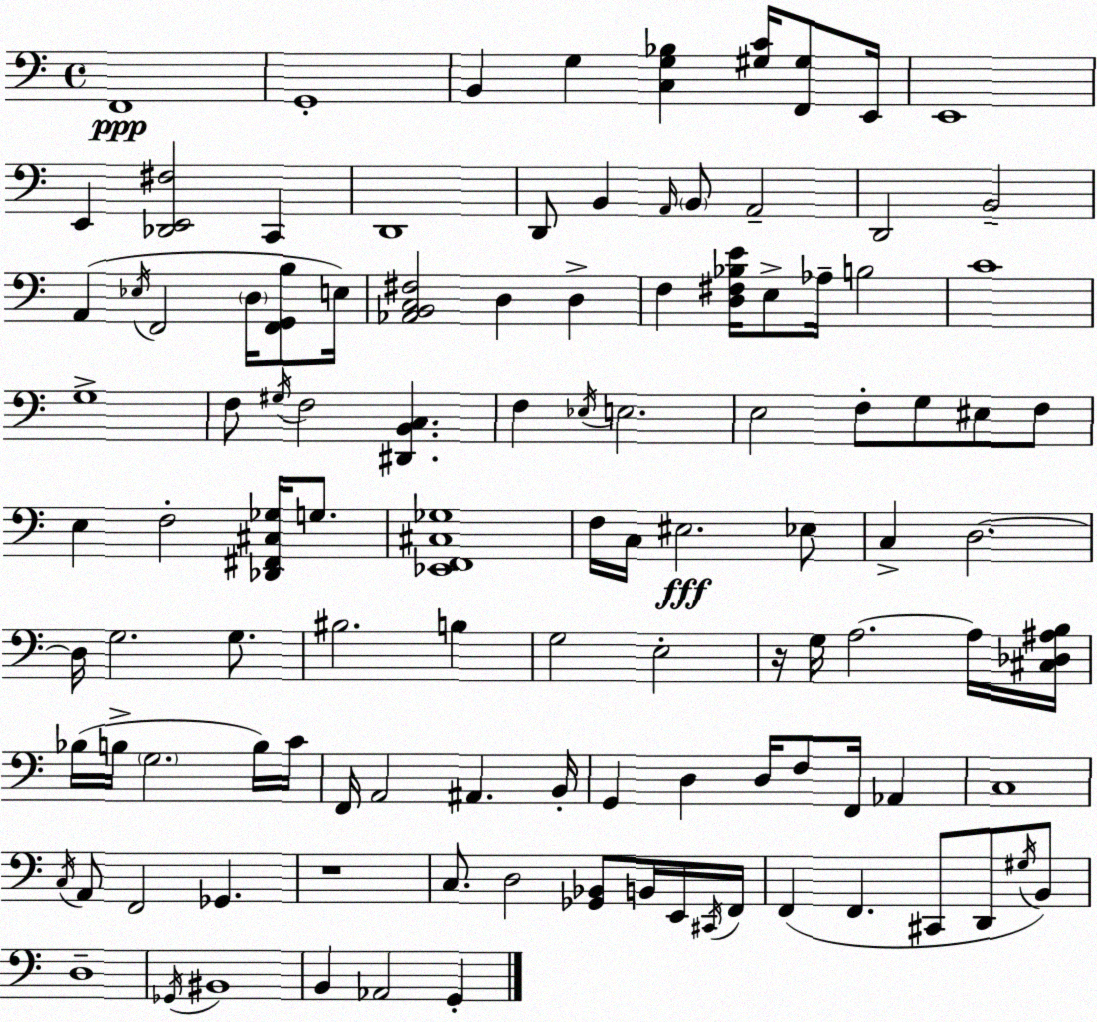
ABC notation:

X:1
T:
M:C
L:1/8
K:Am clef=bass
!ppp!F,,8 | .G,,8 | B,,2 G,2 [C,G,_B,]2 [^G,C]/2 [F,,^G,] E,,/2 | E,,8 |
E,,2 [_D,,E,,^F,]4 C,,2 | D,,8 | D,, B,,2 {A,,/2} B,, !tenuto!A,,4 | D,,4 !tenuto!B,,4 |
(A,,2 {/_E,/2} F,,4 D,/2 [F,,G,,B,] =E,/2) | [_A,,B,,C,^F,]4 D,2 !accent!D,2 | F,2 [D,^F,_B,E]/2 !accent!E, !tenuto!_A,/2 =B,4 | C8 |
!accent!G,8 | F, {/^G,/2} F,4 [^D,,B,,C,]3 | F,2 {/_E,/2} =E,6 | E,4 .F, G, ^E, F, |
E,2 .F,4 [_D,,^F,,^C,_G,]/2 =G,3/2 | [_E,,F,,^C,_G,]8 | F,/2 C,/2 !fff!^E,6 _E, | !accent!C,2 D,6- |
D,/2 G,6 G,3/2 | ^B,6 =B,2 | G,4 .E,4 | z/2 G,/2 A,6- A,/2 [^C,_D,^A,B,]/2 |
(_B,/2 !accent!=B,/2 G,6 =B,/2) C/2 | F,,/2 A,,4 ^A,,3 .B,,/2 | G,,2 D,2 D,/2 F, F,,/2 _A,,2 | C,8 |
{/C,/2} A,, F,,4 _G,,3 | z8 | C,3/2 D,4 [_G,,_B,,] =B,,/2 E,,/2 {/^C,,/2} F,,/2 | (F,,2 F,,3 ^C,, D,, {/^G,/2} B,,) |
!tenuto!D,8 | {/_G,,/2} ^B,,8 | B,,2 _A,,4 .G,,2 |]